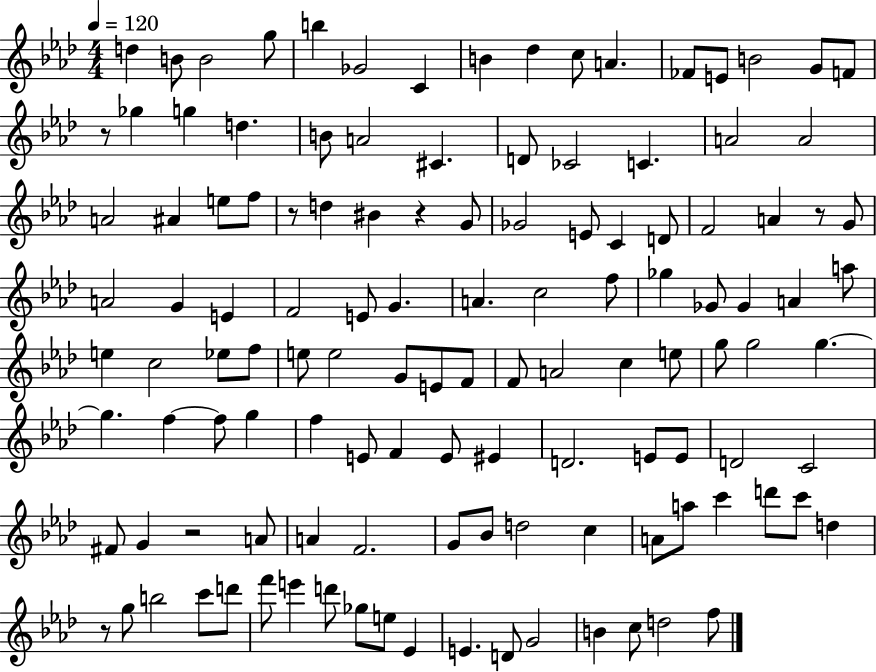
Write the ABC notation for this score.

X:1
T:
M:4/4
L:1/8
Q:1/4=120
K:Ab
=d2 =B =B4 g | =b2 _G4 C2 | =B2 d2 c =A3 | _F =E =B4 G =F |
z _g2 =g2 =d3 | =B =A4 ^C3 | =D _C4 =C3 | =A4 =A4 |
=A4 ^A2 =e f | z =d2 ^B2 z2 G | _G4 =E C2 =D | F4 =A2 z G |
=A4 G2 =E2 | F4 =E G3 | =A3 c4 f | _g2 _G _G2 =A2 =a |
=e2 c4 _e f | =e =e4 G =E F | F =A4 c2 =e | g g4 g3- |
g3 f2- f g2 | f2 =E F2 =E ^E2 | =D6 =E =E | =D4 C4 |
^F G2 z4 =A | =A2 F6 | G B =d4 c2 | =A =a c'2 =d' c' =d2 |
z g =b4 c' =d' | f' =e'2 =d' _g =e _E2 | =E3 =D G4 | =B2 c =d4 f |]